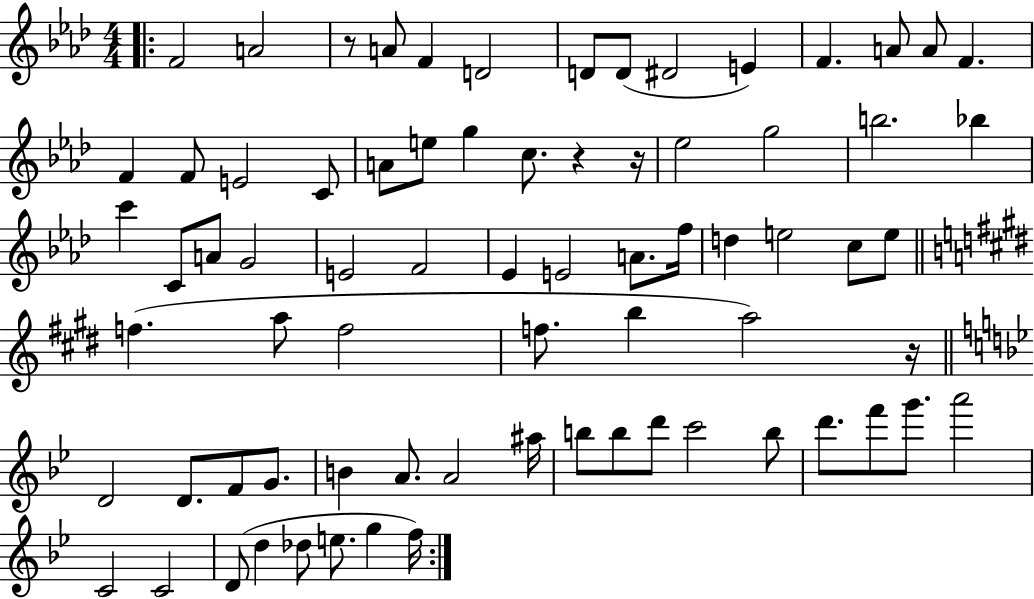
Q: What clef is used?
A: treble